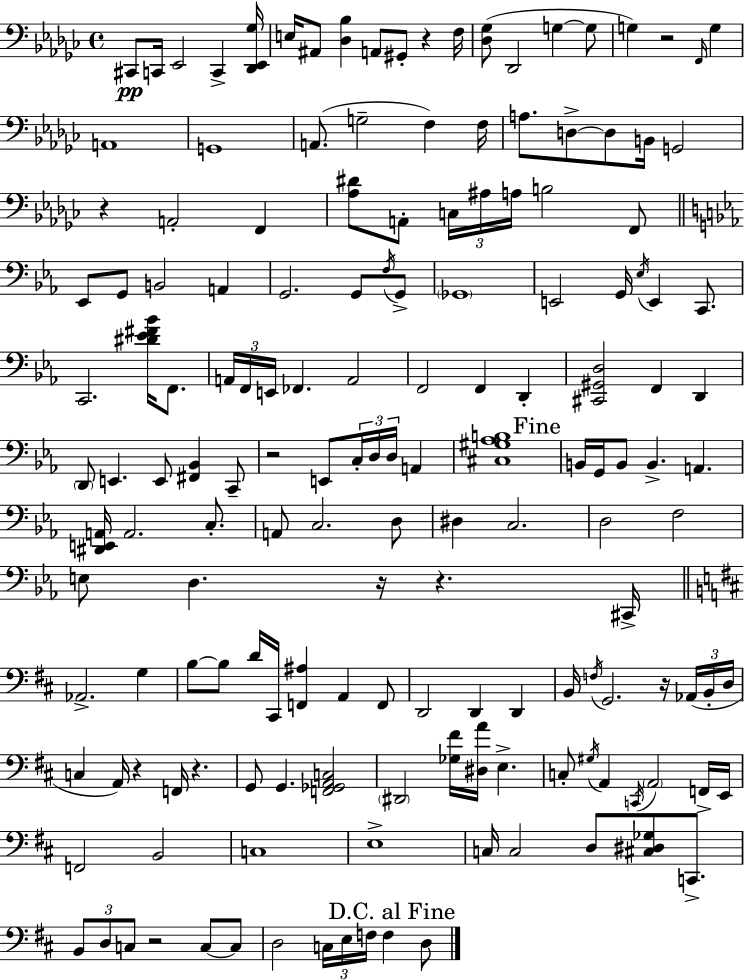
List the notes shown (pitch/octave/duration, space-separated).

C#2/e C2/s Eb2/h C2/q [Db2,Eb2,Gb3]/s E3/s A#2/e [Db3,Bb3]/q A2/e G#2/e R/q F3/s [Db3,Gb3]/e Db2/h G3/q G3/e G3/q R/h {F2/s} G3/q A2/w G2/w A2/e. G3/h F3/q F3/s A3/e. D3/e D3/e B2/s G2/h R/q A2/h F2/q [Ab3,D#4]/e A2/e 3(C3/s A#3/s A3/s) B3/h F2/e Eb2/e G2/e B2/h A2/q G2/h. G2/e {F3/s} G2/e Gb2/w E2/h G2/s {Eb3/s} E2/q C2/e. C2/h. [D#4,Eb4,F#4,Bb4]/s F2/e. 3(A2/s F2/s E2/s) Fb2/q. A2/h F2/h F2/q D2/q [C#2,G#2,D3]/h F2/q D2/q D2/e E2/q. E2/e [F#2,Bb2]/q C2/e R/h E2/e 3(C3/s D3/s D3/s) A2/q [C#3,G#3,Ab3,B3]/w B2/s G2/s B2/e B2/q. A2/q. [D#2,E2,A2]/s A2/h. C3/e. A2/e C3/h. D3/e D#3/q C3/h. D3/h F3/h E3/e D3/q. R/s R/q. C#2/s Ab2/h. G3/q B3/e B3/e D4/s C#2/s [F2,A#3]/q A2/q F2/e D2/h D2/q D2/q B2/s {F3/s} G2/h. R/s 3(Ab2/s B2/s D3/s) C3/q A2/s R/q F2/s R/q. G2/e G2/q. [F2,Gb2,A2,C3]/h D#2/h [Gb3,F#4]/s [D#3,A4]/s E3/q. C3/e {G#3/s} A2/q {C2/s} A2/h F2/s E2/s F2/h B2/h C3/w E3/w C3/s C3/h D3/e [C#3,D#3,Gb3]/e C2/e. 3(B2/e D3/e C3/e) R/h C3/e C3/e D3/h 3(C3/s E3/s F3/s) F3/q D3/e